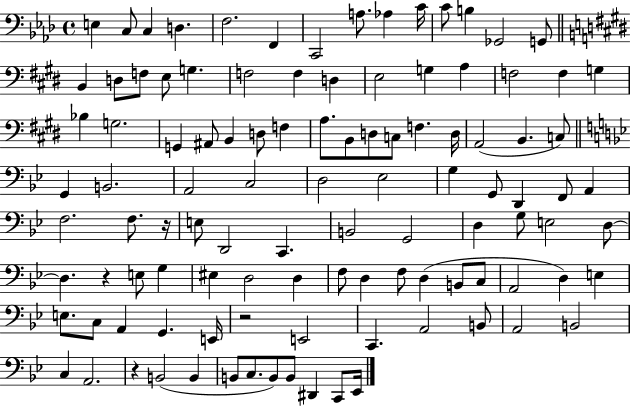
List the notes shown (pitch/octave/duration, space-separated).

E3/q C3/e C3/q D3/q. F3/h. F2/q C2/h A3/e. Ab3/q C4/s C4/e B3/q Gb2/h G2/e B2/q D3/e F3/e E3/e G3/q. F3/h F3/q D3/q E3/h G3/q A3/q F3/h F3/q G3/q Bb3/q G3/h. G2/q A#2/e B2/q D3/e F3/q A3/e. B2/e D3/e C3/e F3/q. D3/s A2/h B2/q. C3/e G2/q B2/h. A2/h C3/h D3/h Eb3/h G3/q G2/e D2/q F2/e A2/q F3/h. F3/e. R/s E3/e D2/h C2/q. B2/h G2/h D3/q G3/e E3/h D3/e D3/q. R/q E3/e G3/q E#3/q D3/h D3/q F3/e D3/q F3/e D3/q B2/e C3/e A2/h D3/q E3/q E3/e. C3/e A2/q G2/q. E2/s R/h E2/h C2/q. A2/h B2/e A2/h B2/h C3/q A2/h. R/q B2/h B2/q B2/e C3/e. B2/e B2/e D#2/q C2/e Eb2/s